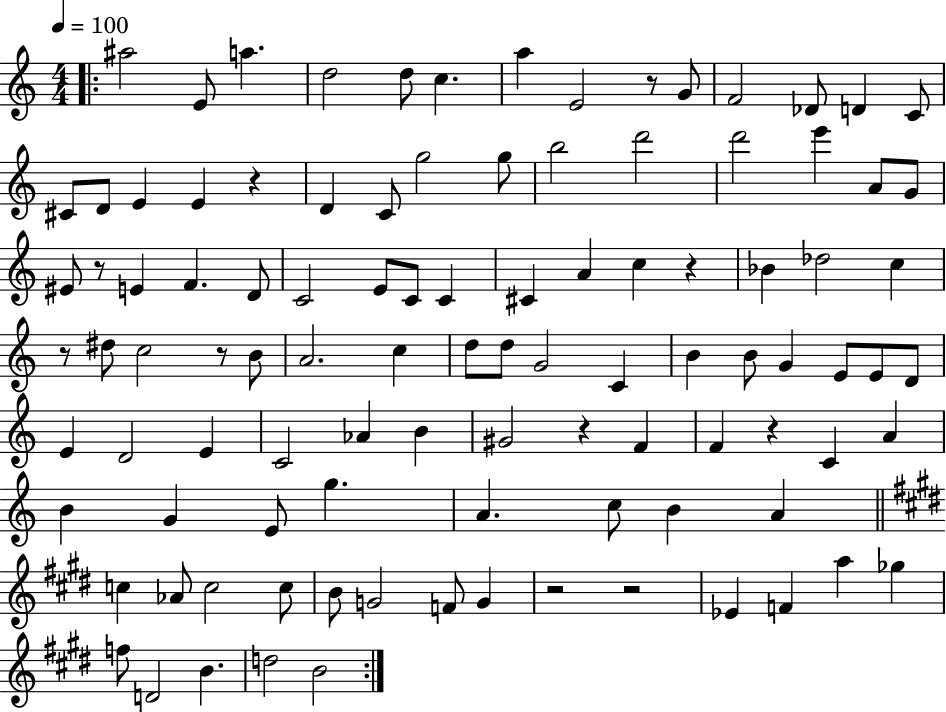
A#5/h E4/e A5/q. D5/h D5/e C5/q. A5/q E4/h R/e G4/e F4/h Db4/e D4/q C4/e C#4/e D4/e E4/q E4/q R/q D4/q C4/e G5/h G5/e B5/h D6/h D6/h E6/q A4/e G4/e E#4/e R/e E4/q F4/q. D4/e C4/h E4/e C4/e C4/q C#4/q A4/q C5/q R/q Bb4/q Db5/h C5/q R/e D#5/e C5/h R/e B4/e A4/h. C5/q D5/e D5/e G4/h C4/q B4/q B4/e G4/q E4/e E4/e D4/e E4/q D4/h E4/q C4/h Ab4/q B4/q G#4/h R/q F4/q F4/q R/q C4/q A4/q B4/q G4/q E4/e G5/q. A4/q. C5/e B4/q A4/q C5/q Ab4/e C5/h C5/e B4/e G4/h F4/e G4/q R/h R/h Eb4/q F4/q A5/q Gb5/q F5/e D4/h B4/q. D5/h B4/h